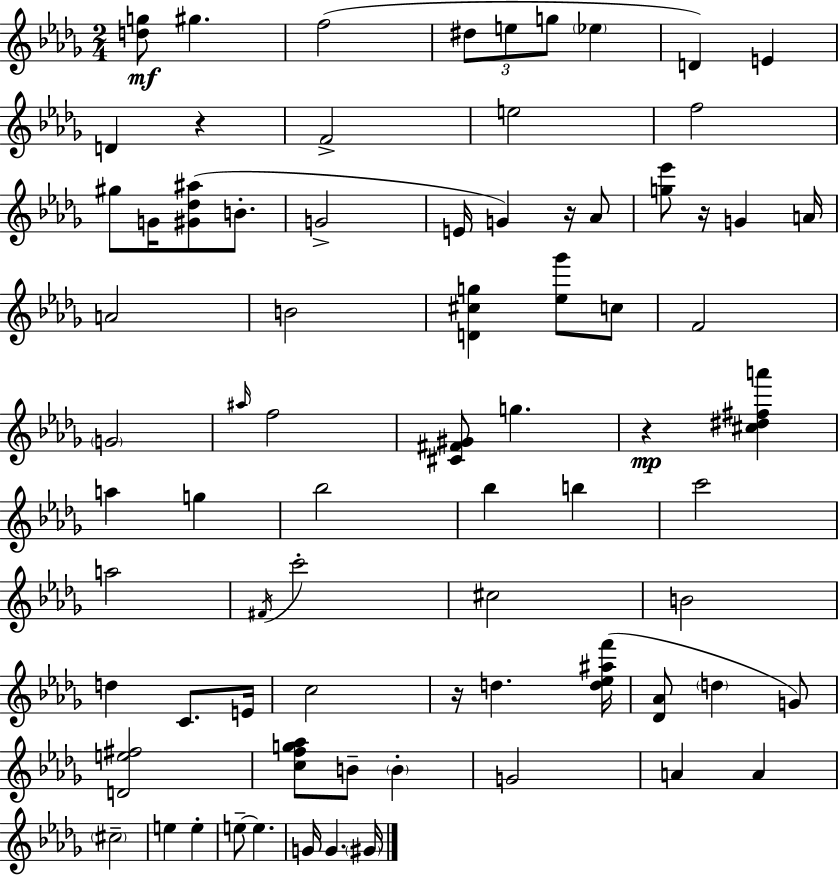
[D5,G5]/e G#5/q. F5/h 3(D#5/e E5/e G5/e) Eb5/q D4/q E4/q D4/q R/q F4/h E5/h F5/h G#5/e G4/s [G#4,Db5,A#5]/e B4/e. G4/h E4/s G4/q R/s Ab4/e [G5,Eb6]/e R/s G4/q A4/s A4/h B4/h [D4,C#5,G5]/q [Eb5,Gb6]/e C5/e F4/h G4/h {A#5/s} F5/h [C#4,F#4,G#4]/e G5/q. R/q [C#5,D#5,F#5,A6]/q A5/q G5/q Bb5/h Bb5/q B5/q C6/h A5/h {F#4/s} C6/h C#5/h B4/h D5/q C4/e. E4/s C5/h R/s D5/q. [D5,Eb5,A#5,F6]/s [Db4,Ab4]/e D5/q G4/e [D4,E5,F#5]/h [C5,F5,G5,Ab5]/e B4/e B4/q G4/h A4/q A4/q C#5/h E5/q E5/q E5/e E5/q. G4/s G4/q. G#4/s